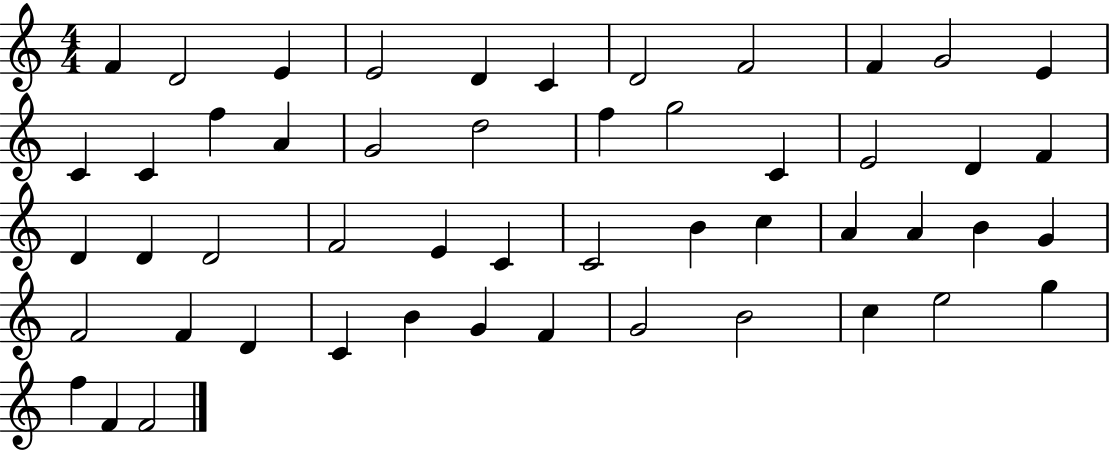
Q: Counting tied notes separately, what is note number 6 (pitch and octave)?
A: C4